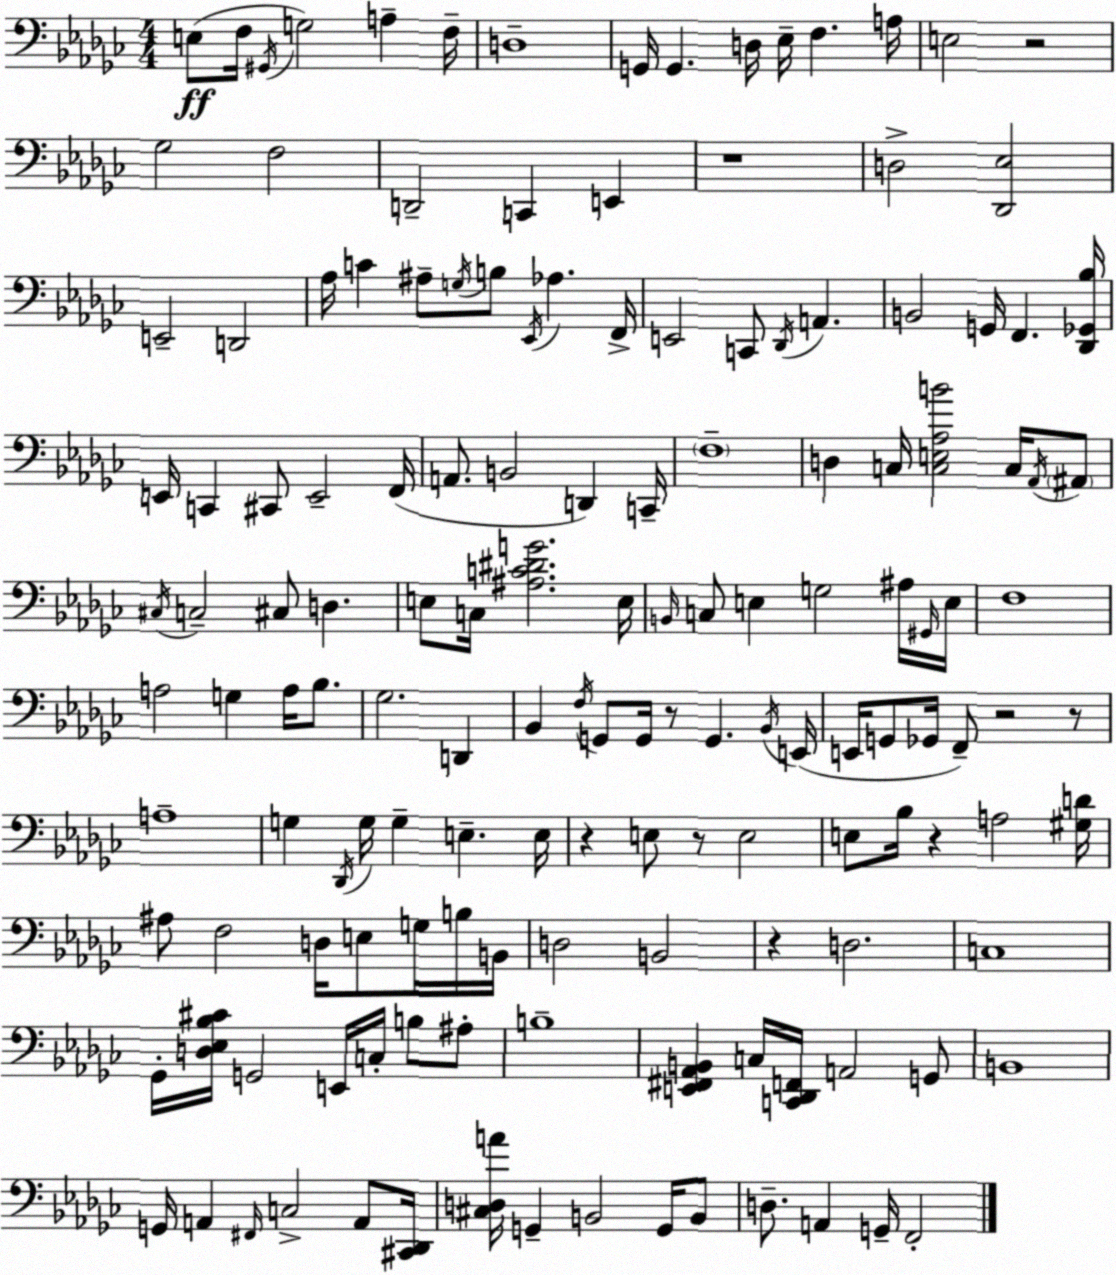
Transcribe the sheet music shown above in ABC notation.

X:1
T:
M:4/4
L:1/8
K:Ebm clef=bass
(!ff!=E, F,/2 {/^G,,/2} =G,4) !tenuto!=A,2 !tenuto!F,/2 | !tenuto!=D,8 | =G,,/2 =G,,3 =D,/2 !tenuto!E,/2 F,3 =A,/2 | =E,4 z4 |
G,4 F,4 | !tenuto!=D,,4 =C,,2 =E,,2 | z8 | !accent!=D,4 [_D,,E,]4 |
!tenuto!=E,,4 =D,,4 | A,/2 =C2 !tenuto!^A, {/=G,/2} =B, {/E,,/2} _A,3 !accent!F,,/2 | =E,,4 =C,, {/D,,/2} =A,,3 | =B,,4 =G,,/2 F,,3 [D,,_G,,_B,]/2 |
=E,,/2 =C,,2 ^C,, !tenuto!=E,,4 (F,,/2 | =A,,3/2 =B,,4 =D,,2) !tenuto!=C,,/2 | !tenuto!F,8 | =D,2 =C,/2 [=C,=E,A,=B]4 =C,/2 {/A,,/2} ^A,, |
{/^C,/2} !tenuto!=C,4 ^C, =D,3 | =E, =C,/2 [^A,=C^D=G]6 =E,/2 | {=B,,/2} =C, =E,2 =G,4 ^A,/2 {^G,,/2} =E,/2 | F,8 |
=A,4 =G,2 =A,/2 B,3/2 | G,6 =D,,2 | B,,2 {/F,/2} =G,, =G,,/2 z =G,,3 {/B,,/2} (=E,,/2 | =E,,/2 =G,, _G,,/2 !tenuto!F,,) z4 z |
!tenuto!=A,8 | =G,2 {/D,,/2} =G,/2 !tenuto!=G,2 !tenuto!=E,3 =E,/2 | z2 =E, z =E,4 | =E, B,/2 z2 =A,4 [^G,=D]/2 |
^A, F,4 =D,/2 =E, =G,/2 =B,/2 =B,,/2 | =D,4 =B,,4 | z2 =D,6 | =C,8 |
.G,,/2 [=D,E,B,^C]/2 =G,,4 =E,,/2 .=C,/2 =B, .^A, | !tenuto!=B,8 | [=E,,^F,,A,,=B,,]2 =C,/2 [=C,,D,,=F,,]/2 =A,,4 =G,, | =B,,8 |
=G,,/2 =A,,2 {^F,,/2} !accent!=C,4 =A,, [^C,,D,,]/2 | [^C,=D,=A]/2 !tenuto!=G,,2 =B,,4 =G,,/2 =B,, | !tenuto!=D,3/2 =A,,2 !tenuto!=G,,/2 .F,,4 |]